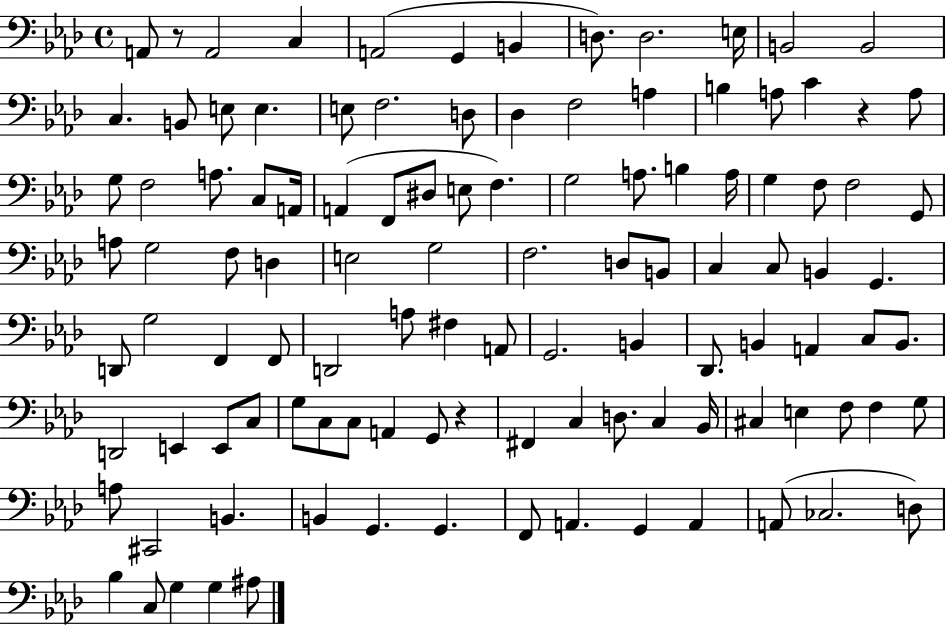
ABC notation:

X:1
T:
M:C
L:1/8
K:Ab clef=bass
=A,, z =A,,4 C,2 | (=A,,4 G,,2 =B,,2 | =D,3/2) =D,6 =E,/2 | =B,,4 =B,,4 |
C,3 =B,, =E, =E,3 | =E, F,6 =D, | D,2 F,4 =A,2 | =B,2 =A, C2 z2 =A, |
G, F,4 =A,3/2 C, =A,,/2 | (=A,,2 F,, ^D, =E, F,3) | G,4 =A,3/2 =B,2 =A,/2 | G,2 F, F,4 G,, |
=A, G,4 F, =D,2 | =E,4 G,4 | F,6 =D, =B,, | C,2 C, =B,,2 G,,3 |
=D,, G,4 F,,2 F,, | =D,,4 =A, ^F,2 =A,, | G,,6 =B,,2 | D,,3/2 =B,,2 =A,,2 C, =B,,3/2 |
=D,,4 =E,,2 =E,, C, | G, C, C, =A,,2 G,, z2 | ^F,,2 C,2 =D,3/2 C,2 B,,/2 | ^C,2 =E,2 F, F,2 G, |
=A, ^C,,4 =B,,3 | =B,,2 G,,3 G,,3 | F,, =A,,3 G,,2 =A,,2 | (=A,, _C,6 =D,) |
B,2 C, G,2 G,2 ^A, |]